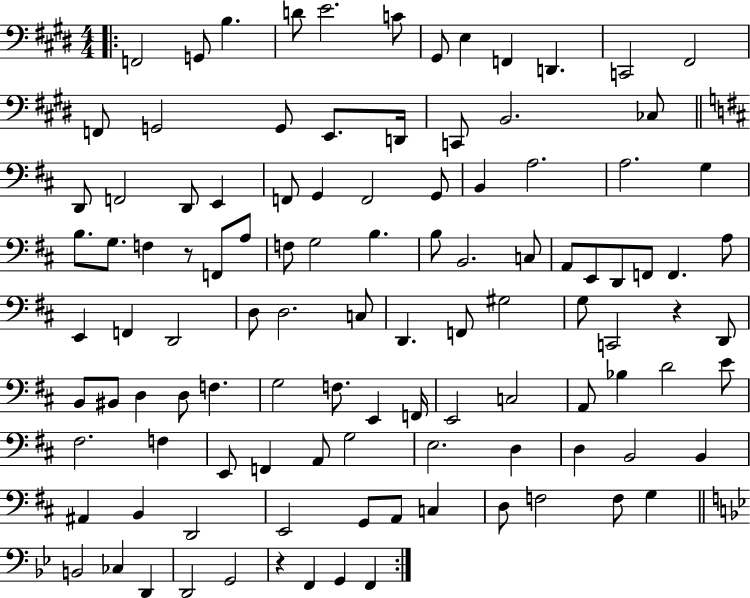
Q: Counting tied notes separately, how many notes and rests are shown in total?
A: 109